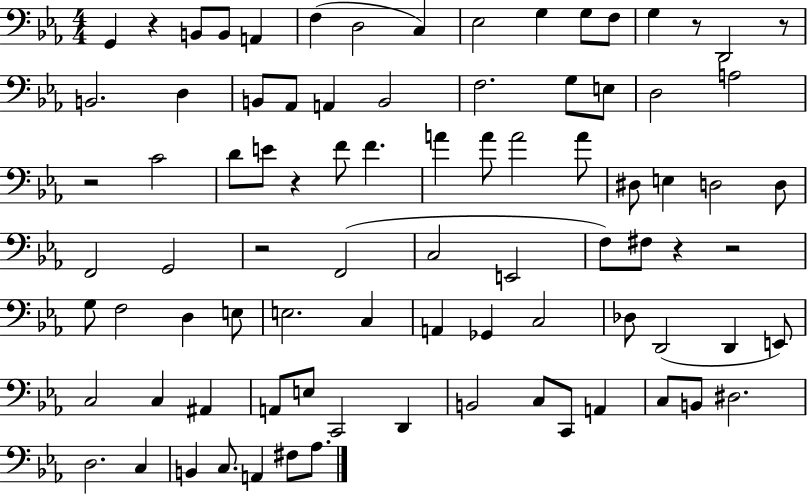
G2/q R/q B2/e B2/e A2/q F3/q D3/h C3/q Eb3/h G3/q G3/e F3/e G3/q R/e D2/h R/e B2/h. D3/q B2/e Ab2/e A2/q B2/h F3/h. G3/e E3/e D3/h A3/h R/h C4/h D4/e E4/e R/q F4/e F4/q. A4/q A4/e A4/h A4/e D#3/e E3/q D3/h D3/e F2/h G2/h R/h F2/h C3/h E2/h F3/e F#3/e R/q R/h G3/e F3/h D3/q E3/e E3/h. C3/q A2/q Gb2/q C3/h Db3/e D2/h D2/q E2/e C3/h C3/q A#2/q A2/e E3/e C2/h D2/q B2/h C3/e C2/e A2/q C3/e B2/e D#3/h. D3/h. C3/q B2/q C3/e. A2/q F#3/e Ab3/e.